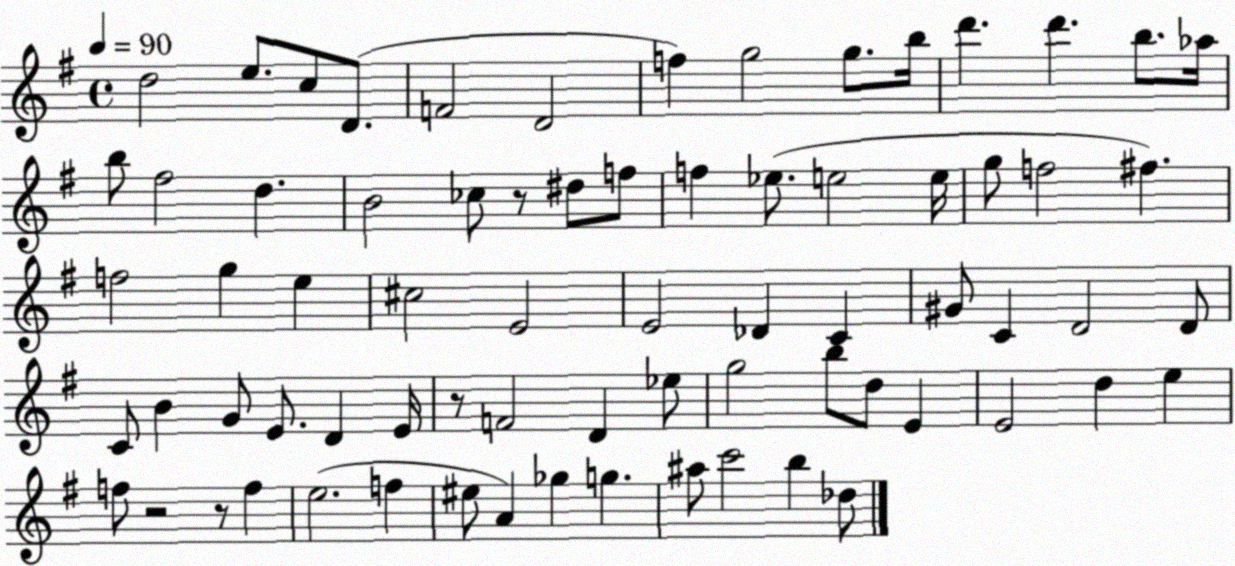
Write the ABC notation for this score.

X:1
T:
M:C
L:1/8
Q:1/4=90
K:G
d4 e3/2 c (D3/2 | =F4 D4 | =f2) g4 g3/2 b/2 | d'3 d'3 b3/2 _a/2 |
b f4 d3 | B4 _c z ^d =f | =f2 (_e3/2 =e4 =e/2 | g =f4 ^f3) |
=f4 g2 e2 | ^c4 E4 | E4 _D2 C2 | ^G C2 D4 D |
C B2 G E3/2 D2 E/2 | z =F4 D2 _e | g4 b d E2 | E4 d2 e2 |
=f z4 z =f2 | (e6 =f2 | ^e A2) _g2 =g3 | ^a c'4 b2 _d |]